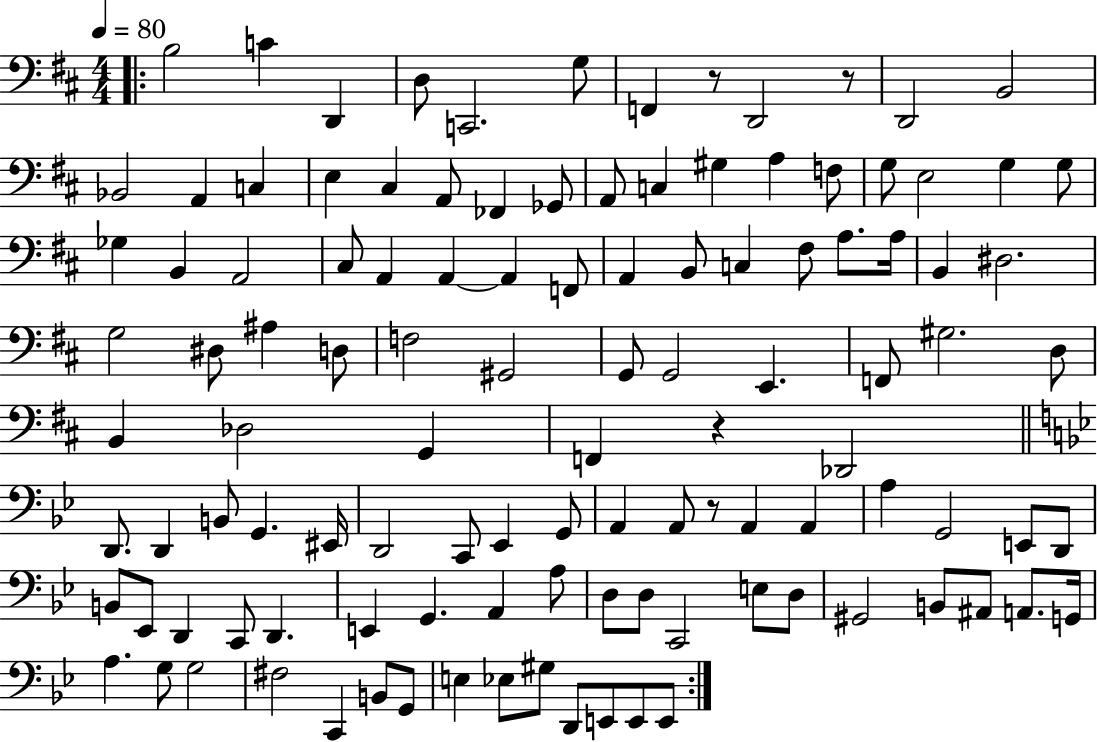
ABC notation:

X:1
T:
M:4/4
L:1/8
Q:1/4=80
K:D clef=bass
|: B,4 =C2 D,,2 | D, =C,,6 G, | =F,,2 z D,,4 z | D,,4 B,,4 |
_B,,4 A,,2 =C,2 | E,2 C,2 A,, _F,,2 _G,, | A,, =C,2 ^G,2 A,2 =F, | G, E,4 G,2 G, |
_G,2 B,,2 A,,4 | C, A,,2 A,,2- A,,2 =F,, | A,,2 B,, =C,2 F, A,3/2 A,/2 | B,,2 ^D,6 |
G,4 ^D, ^A,2 =D, | =F,4 ^G,,4 | G,, G,,4 E,,3 | =F,, ^G,6 D, |
B,,2 _D,4 G,,2 | =F,,2 z2 _D,,4 ||
K:Bb clef=bass
D,,3/2 D,,2 =B,, G,,3 ^E,,/2 | D,,4 C,, E,,2 G,, | A,,2 A,, z A,,2 A,,2 | A,2 G,,4 =E,, D,, |
=B,, E,, D,,2 C,, D,,3 | =E,,2 G,,3 A,,2 A, | D, D, C,,4 =E, D, | ^G,,4 =B,, ^A,, =A,,3/2 =G,,/2 |
A,3 G, G,4 | ^F,4 C,,2 =B,, G,, | =E,2 _E, ^G, D,, =E,, =E,, =E,, :|